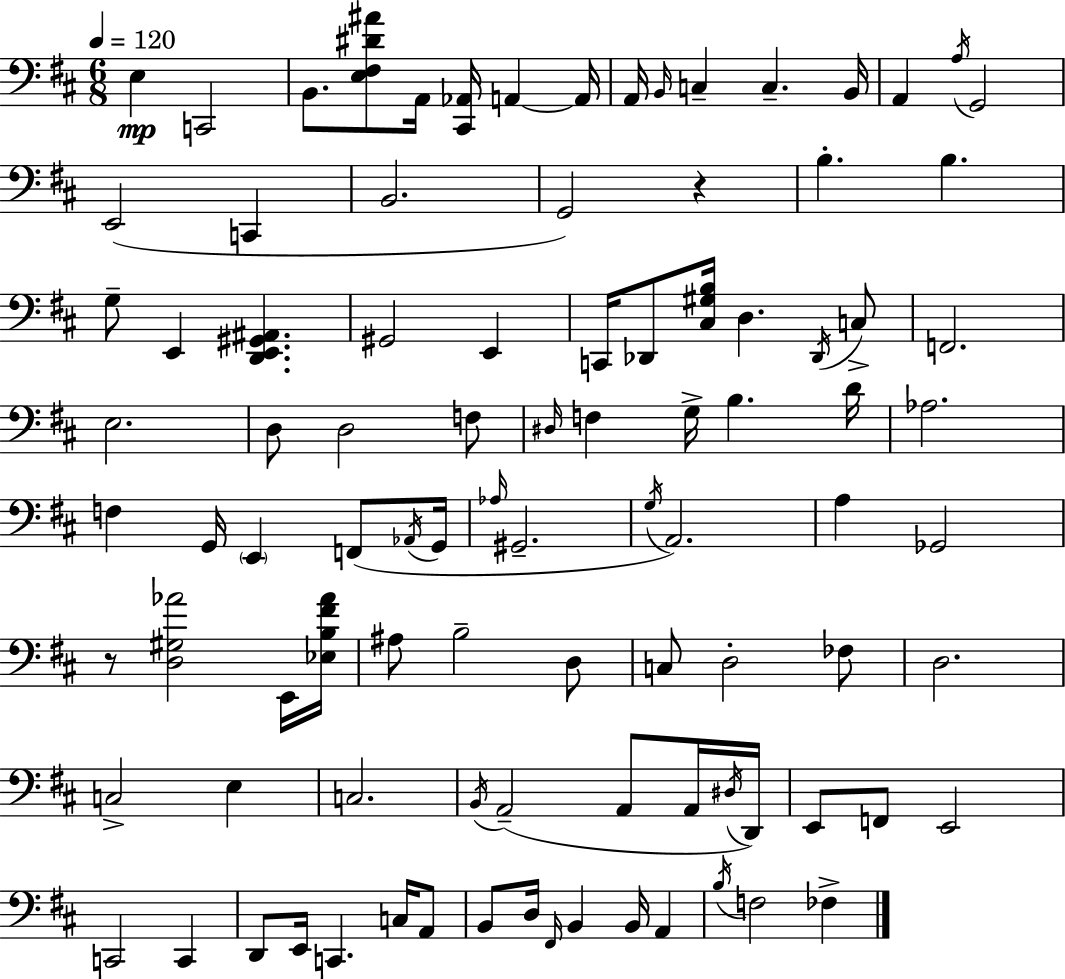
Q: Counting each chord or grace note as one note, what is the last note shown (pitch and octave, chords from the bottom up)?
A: Fb3